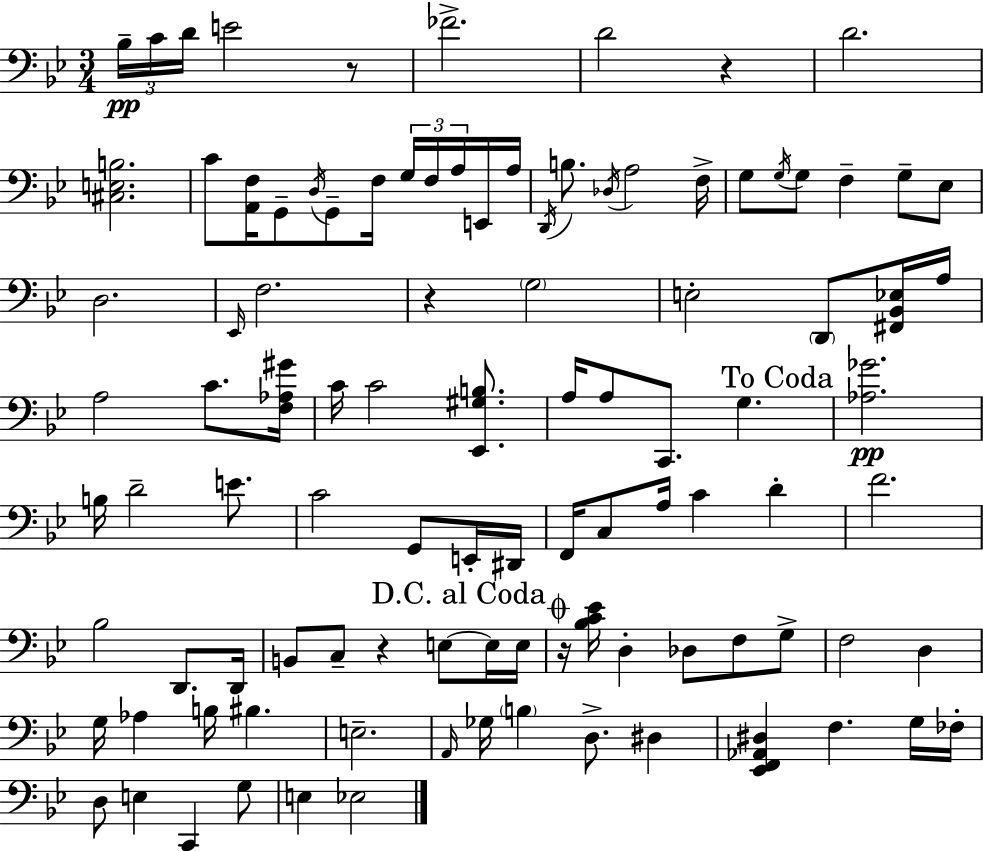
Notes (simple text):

3(Bb3/s C4/s D4/s) E4/h R/e Fb4/h. D4/h R/q D4/h. [C#3,E3,B3]/h. C4/e [A2,F3]/s G2/e {D3/s} G2/e F3/s 3(G3/s F3/s A3/s) E2/s A3/s {D2/s} B3/e. {Db3/s} A3/h F3/s G3/e {G3/s} G3/e F3/q G3/e Eb3/e D3/h. {Eb2/s} F3/h. R/q G3/h E3/h D2/e [F#2,Bb2,Eb3]/s A3/s A3/h C4/e. [F3,Ab3,G#4]/s C4/s C4/h [Eb2,G#3,B3]/e. A3/s A3/e C2/e. G3/q. [Ab3,Gb4]/h. B3/s D4/h E4/e. C4/h G2/e E2/s D#2/s F2/s C3/e A3/s C4/q D4/q F4/h. Bb3/h D2/e. D2/s B2/e C3/e R/q E3/e E3/s E3/s R/s [Bb3,C4,Eb4]/s D3/q Db3/e F3/e G3/e F3/h D3/q G3/s Ab3/q B3/s B#3/q. E3/h. {A2/s} Gb3/s B3/q D3/e. D#3/q [Eb2,F2,Ab2,D#3]/q F3/q. G3/s Fb3/s D3/e E3/q C2/q G3/e E3/q Eb3/h